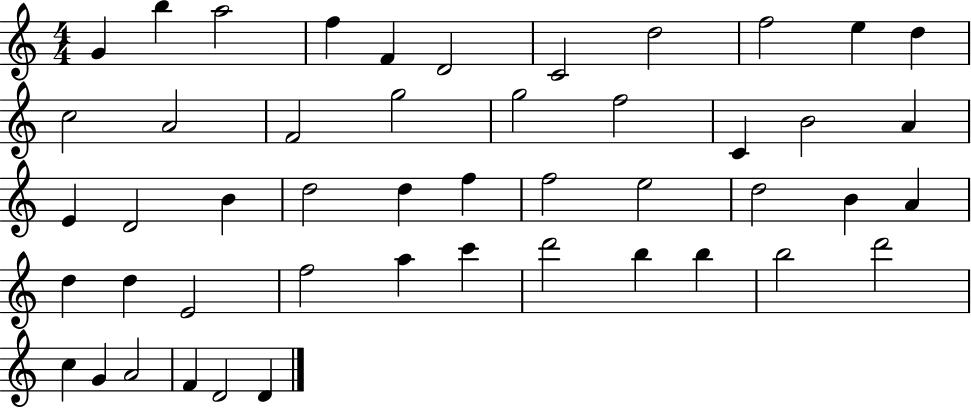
{
  \clef treble
  \numericTimeSignature
  \time 4/4
  \key c \major
  g'4 b''4 a''2 | f''4 f'4 d'2 | c'2 d''2 | f''2 e''4 d''4 | \break c''2 a'2 | f'2 g''2 | g''2 f''2 | c'4 b'2 a'4 | \break e'4 d'2 b'4 | d''2 d''4 f''4 | f''2 e''2 | d''2 b'4 a'4 | \break d''4 d''4 e'2 | f''2 a''4 c'''4 | d'''2 b''4 b''4 | b''2 d'''2 | \break c''4 g'4 a'2 | f'4 d'2 d'4 | \bar "|."
}